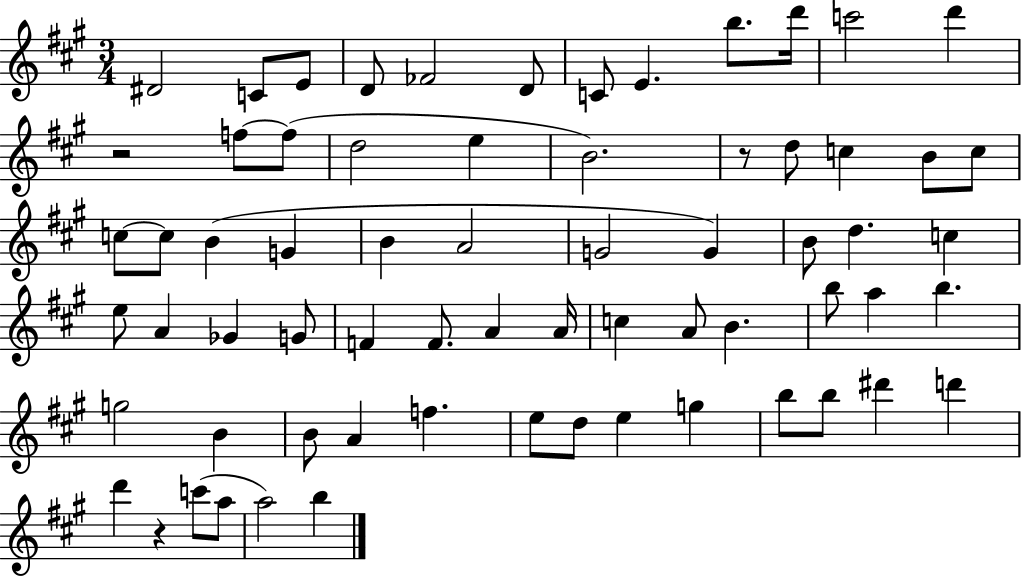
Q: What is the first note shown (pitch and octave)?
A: D#4